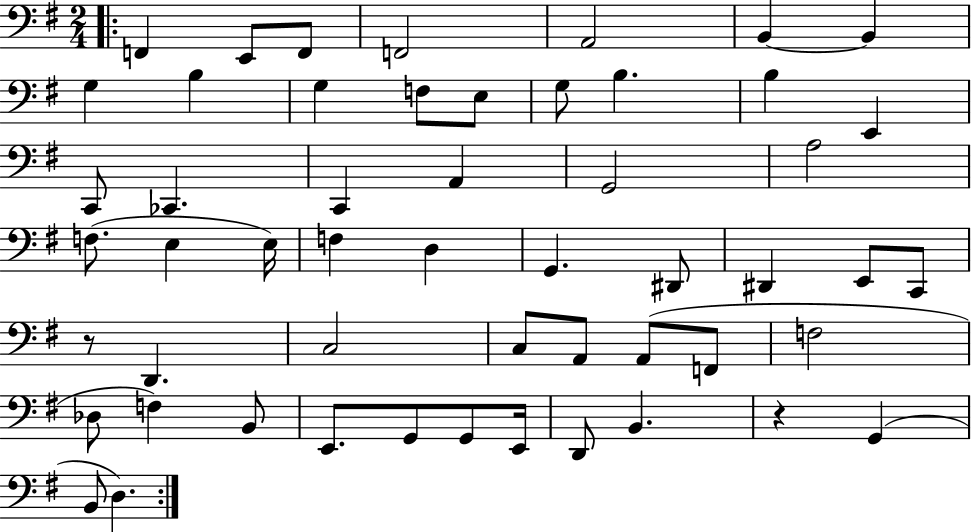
X:1
T:
M:2/4
L:1/8
K:G clef=bass
|: =F,,2 E,, =F,, | =F,,4 | A,,4 | B,,2- B,,2 |
G,2 B,2 | G,2 =F, E, | G, B,3 | B,2 E,,2 |
C,, _C,,3 | C,,2 A,,2 | G,,4 | A,4 |
(=F,3/2 E,2 E,/2) | =F,2 D,2 | G,,3 ^D,, | ^D,,2 E,, C,, |
z D,,3 | C,4 | C, A,, (A,, =F,, | =F,4 |
_D, =F,2) B,, | E,,3/2 G,, G,, E,,/2 | D,, B,,3 | z2 (G,,2 |
B,, D,3) :|